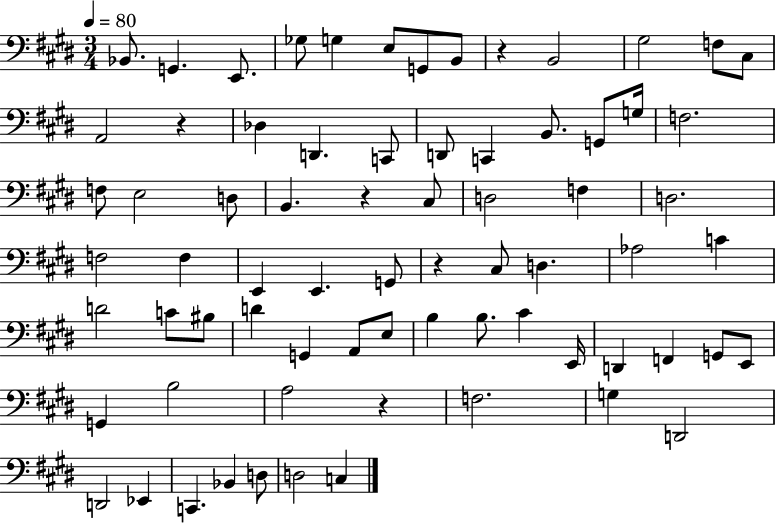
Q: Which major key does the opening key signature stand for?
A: E major